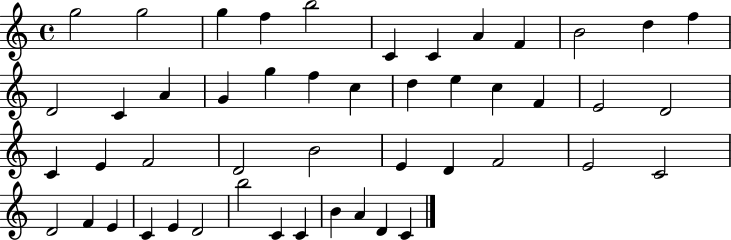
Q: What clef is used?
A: treble